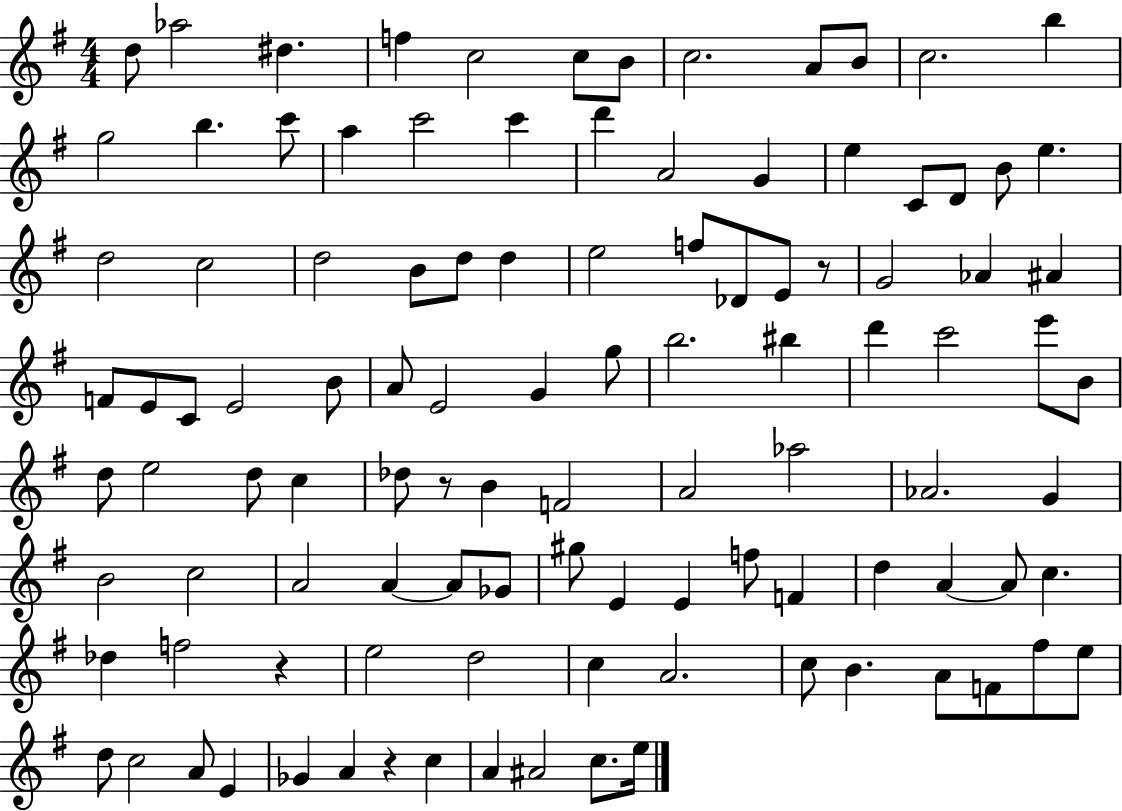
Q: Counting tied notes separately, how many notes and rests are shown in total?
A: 107